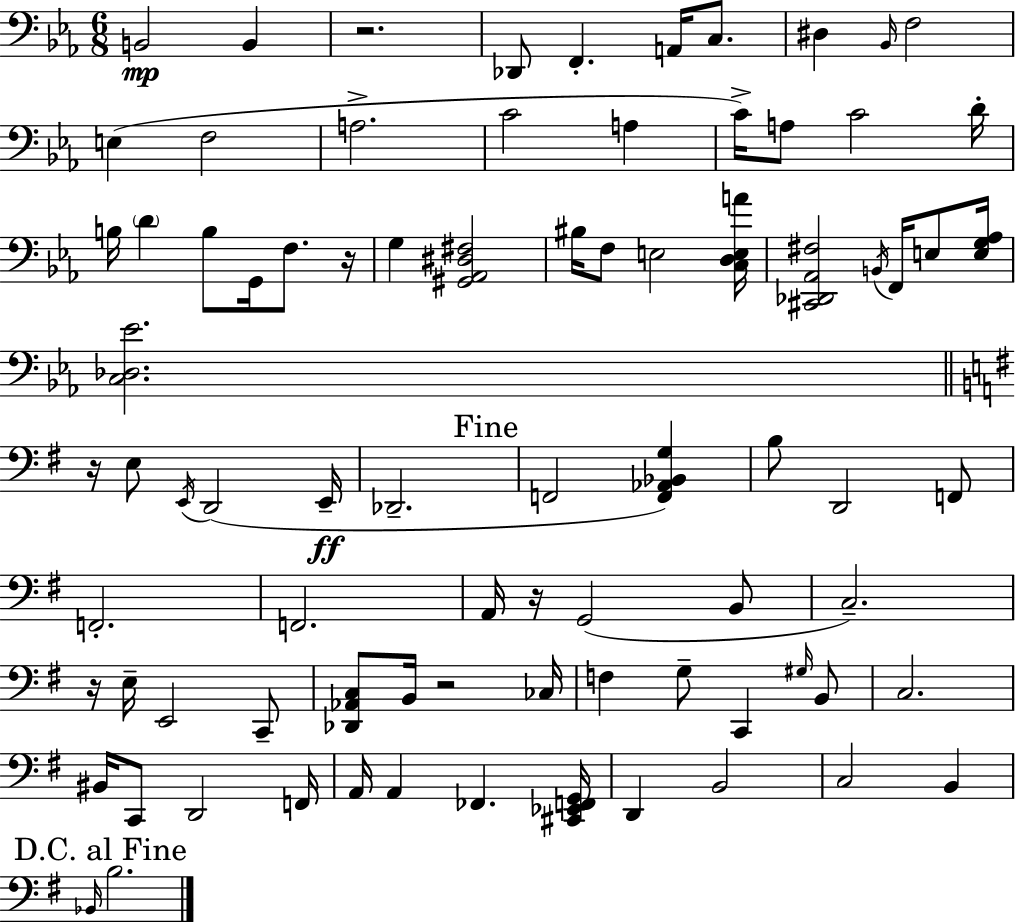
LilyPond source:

{
  \clef bass
  \numericTimeSignature
  \time 6/8
  \key ees \major
  b,2\mp b,4 | r2. | des,8 f,4.-. a,16 c8. | dis4 \grace { bes,16 } f2 | \break e4( f2 | a2.-> | c'2 a4 | c'16->) a8 c'2 d'16-. | \break b16 \parenthesize d'4 b8 g,16 f8. r16 | g4 <gis, aes, dis fis>2 | bis16 f8 e2 <c d e a'>16 | <cis, des, aes, fis>2 \acciaccatura { b,16 } f,16 e8 <e g aes>16 | \break <c des ees'>2. | \bar "||" \break \key g \major r16 e8 \acciaccatura { e,16 }( d,2 e,16--\ff | des,2.-- | \once \override Score.RehearsalMark.break-visibility = #begin-of-line-invisible \once \override Score.RehearsalMark.self-alignment-X = #RIGHT \mark "Fine" f,2 <f, aes, bes, g>4) | b8 d,2 f,8 | \break f,2.-. | f,2. | a,16 r16 g,2( b,8 | c2.--) | \break r16 e16-- e,2 c,8-- | <des, aes, c>8 b,16 r2 ces16 | f4 g8-- c,4 \grace { gis16 } b,8 | c2. | \break bis,16 c,8 d,2 f,16 | a,16 a,4 fes,4. <cis, ees, f, g,>16 | d,4 b,2 | c2 b,4 | \break \grace { bes,16 } b2. | \once \override Score.RehearsalMark.break-visibility = #begin-of-line-invisible \once \override Score.RehearsalMark.self-alignment-X = #RIGHT \mark "D.C. al Fine" \bar "|."
}